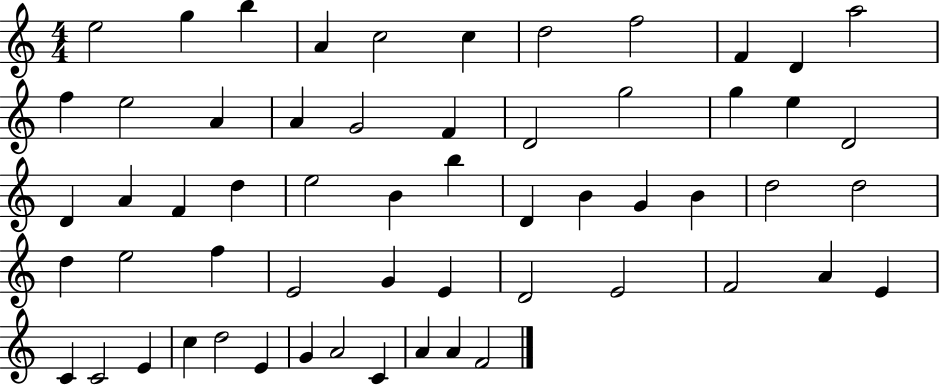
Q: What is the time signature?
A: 4/4